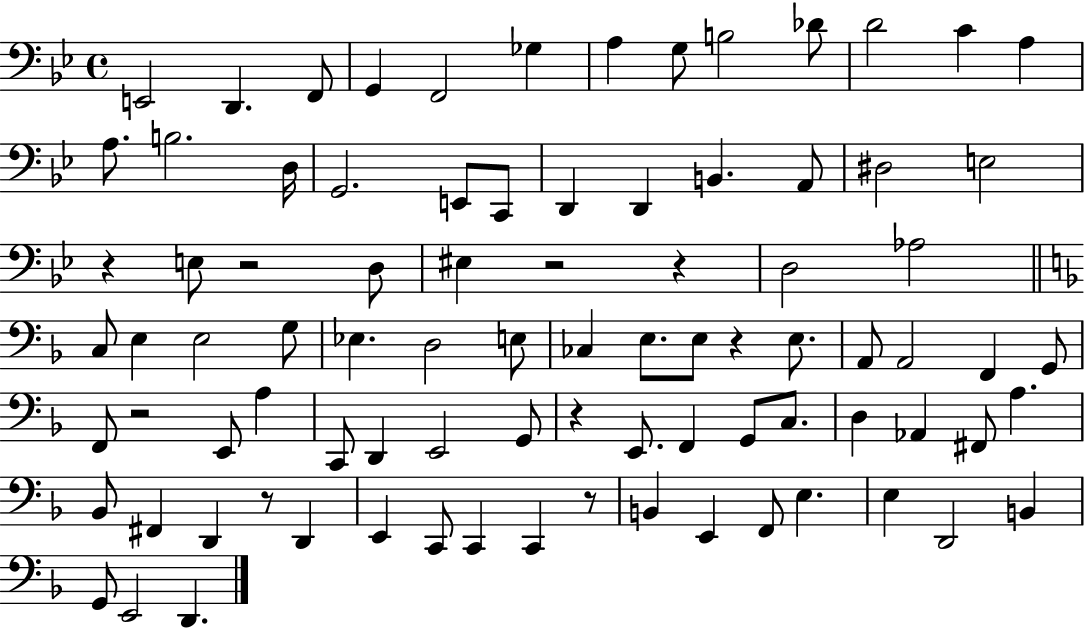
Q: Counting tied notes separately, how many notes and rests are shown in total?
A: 87